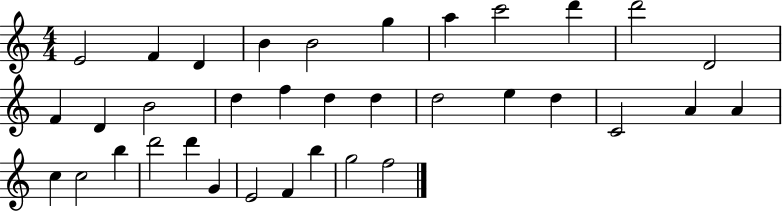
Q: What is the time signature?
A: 4/4